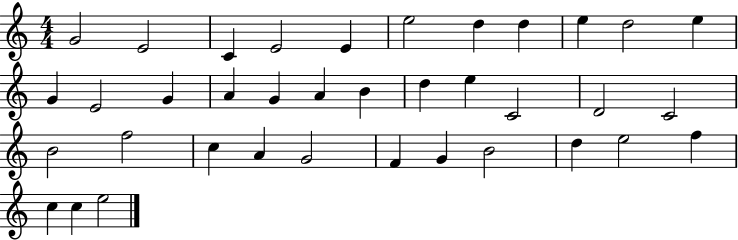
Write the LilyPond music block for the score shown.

{
  \clef treble
  \numericTimeSignature
  \time 4/4
  \key c \major
  g'2 e'2 | c'4 e'2 e'4 | e''2 d''4 d''4 | e''4 d''2 e''4 | \break g'4 e'2 g'4 | a'4 g'4 a'4 b'4 | d''4 e''4 c'2 | d'2 c'2 | \break b'2 f''2 | c''4 a'4 g'2 | f'4 g'4 b'2 | d''4 e''2 f''4 | \break c''4 c''4 e''2 | \bar "|."
}